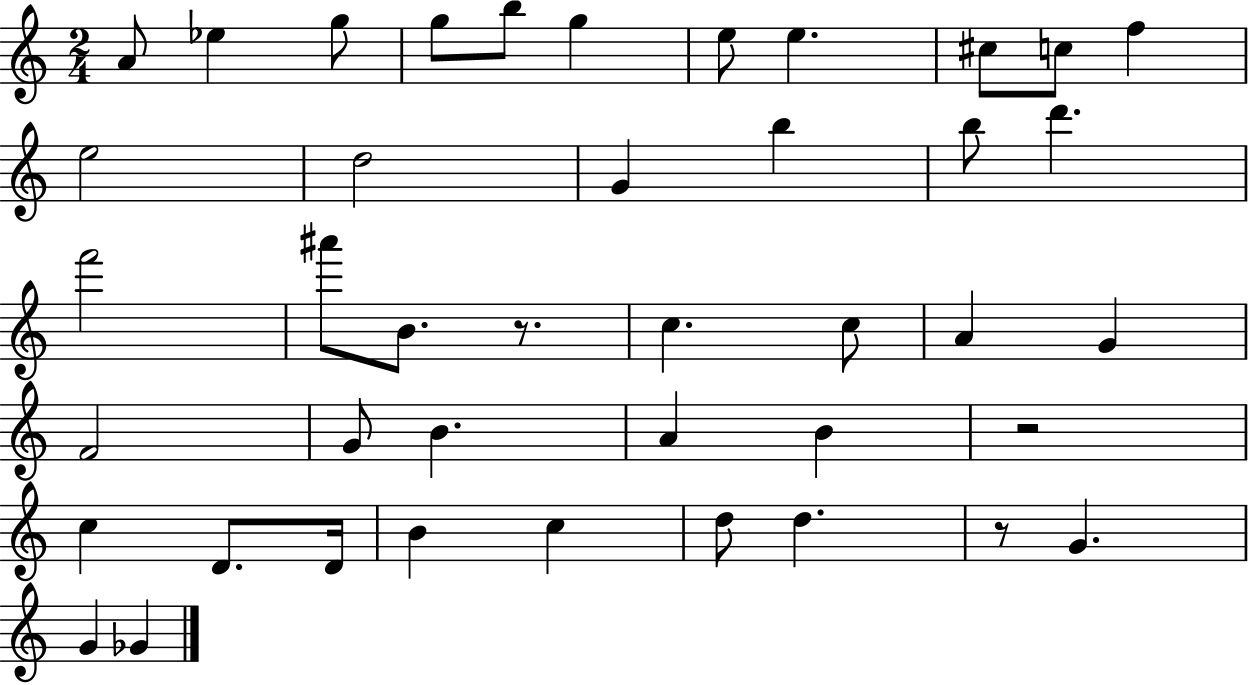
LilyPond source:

{
  \clef treble
  \numericTimeSignature
  \time 2/4
  \key c \major
  a'8 ees''4 g''8 | g''8 b''8 g''4 | e''8 e''4. | cis''8 c''8 f''4 | \break e''2 | d''2 | g'4 b''4 | b''8 d'''4. | \break f'''2 | ais'''8 b'8. r8. | c''4. c''8 | a'4 g'4 | \break f'2 | g'8 b'4. | a'4 b'4 | r2 | \break c''4 d'8. d'16 | b'4 c''4 | d''8 d''4. | r8 g'4. | \break g'4 ges'4 | \bar "|."
}